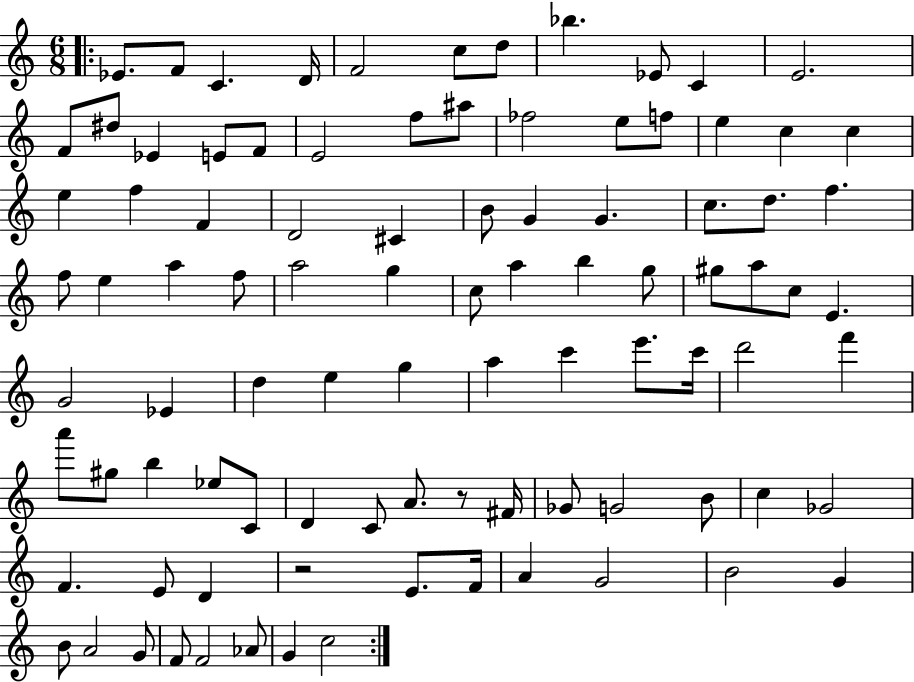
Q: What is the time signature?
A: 6/8